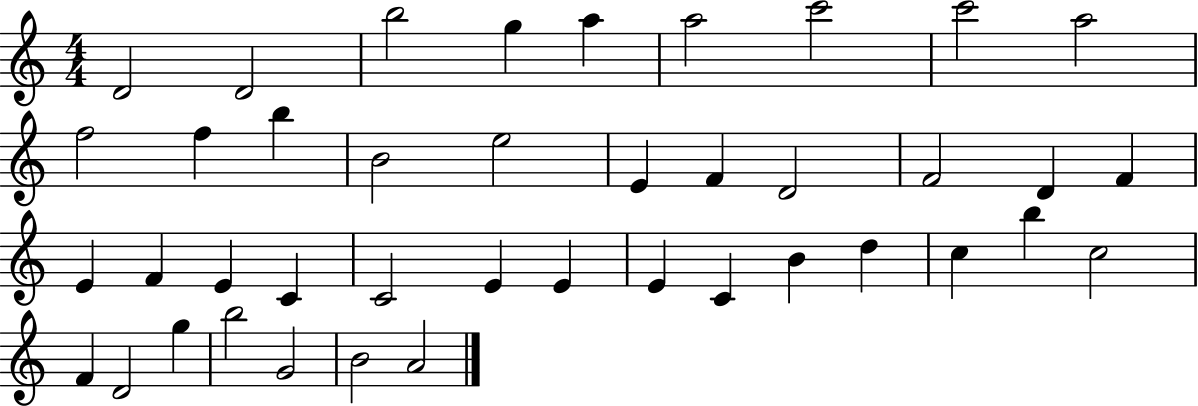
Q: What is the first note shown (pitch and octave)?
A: D4